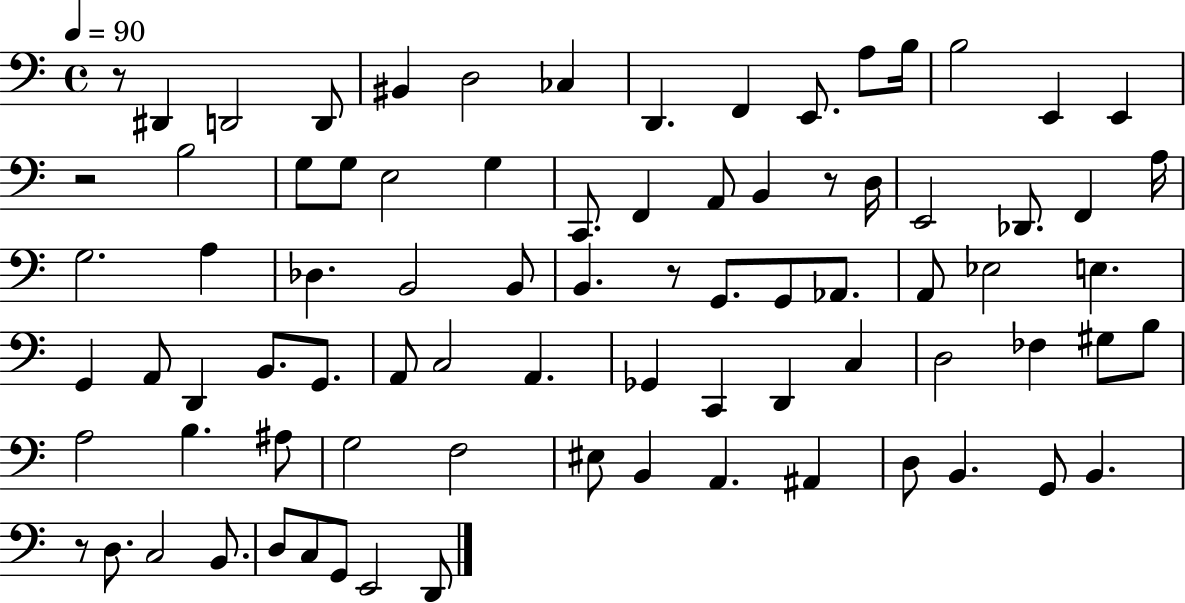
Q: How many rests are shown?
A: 5